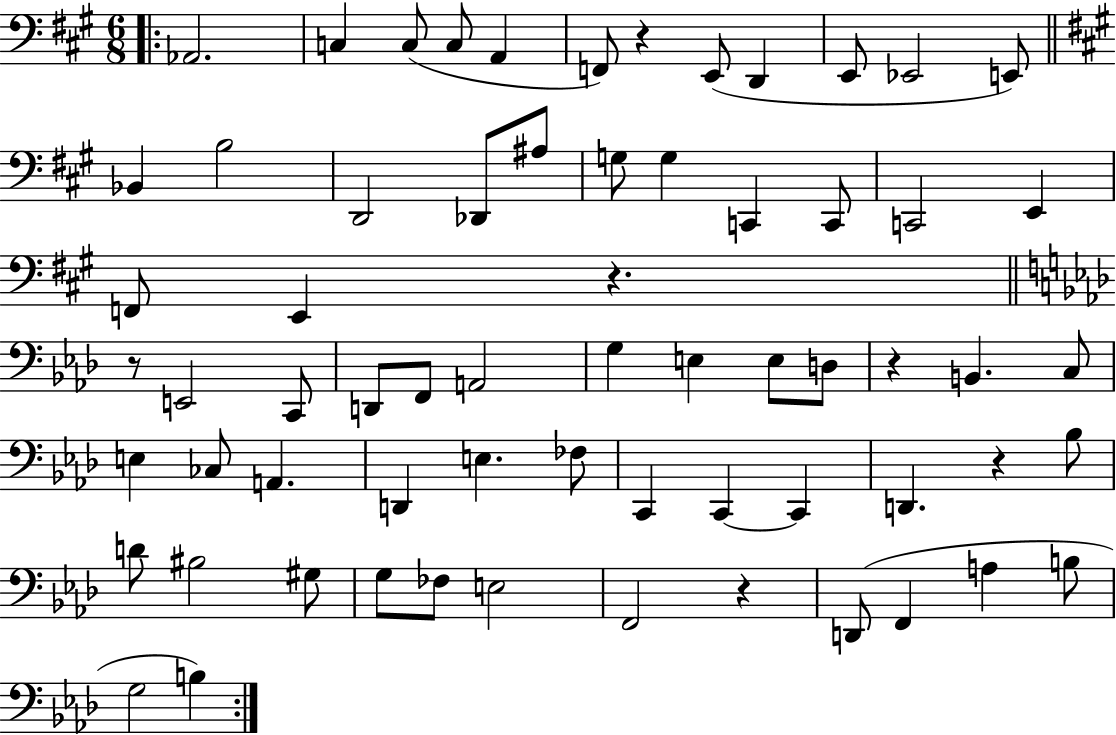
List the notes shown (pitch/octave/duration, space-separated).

Ab2/h. C3/q C3/e C3/e A2/q F2/e R/q E2/e D2/q E2/e Eb2/h E2/e Bb2/q B3/h D2/h Db2/e A#3/e G3/e G3/q C2/q C2/e C2/h E2/q F2/e E2/q R/q. R/e E2/h C2/e D2/e F2/e A2/h G3/q E3/q E3/e D3/e R/q B2/q. C3/e E3/q Cb3/e A2/q. D2/q E3/q. Fb3/e C2/q C2/q C2/q D2/q. R/q Bb3/e D4/e B#3/h G#3/e G3/e Fb3/e E3/h F2/h R/q D2/e F2/q A3/q B3/e G3/h B3/q